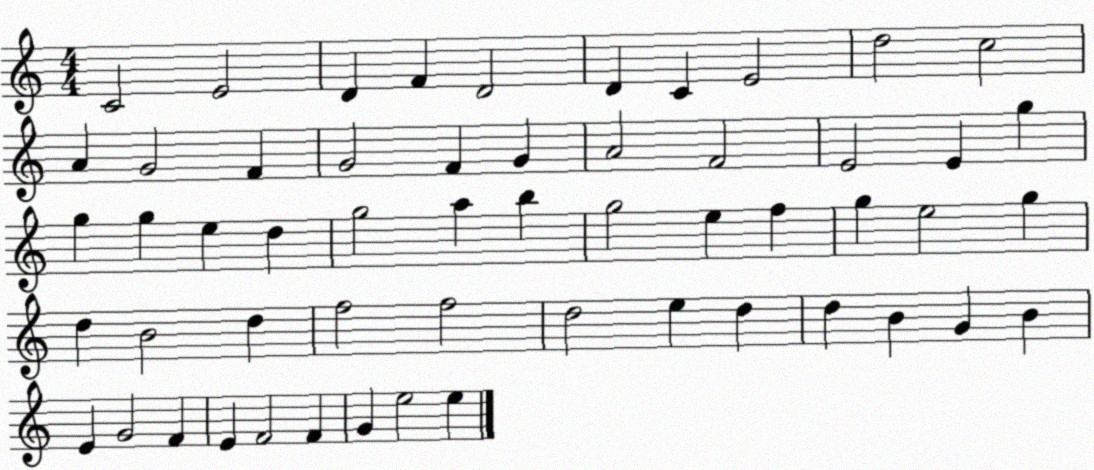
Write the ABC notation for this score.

X:1
T:
M:4/4
L:1/8
K:C
C4 E4 | D2 F2 D4 | D2 C2 E4 | d4 c4 |
A2 G4 F2 | G4 F2 G2 | A4 F4 | E4 E2 g2 |
g2 g2 e2 d2 | g4 a2 b2 | g4 e2 f2 | g2 e4 g2 |
d2 B4 d2 | f4 f4 | d4 e2 d2 | d2 B2 G2 B2 |
E2 G4 F2 | E2 F4 F2 | G2 e4 e2 |]